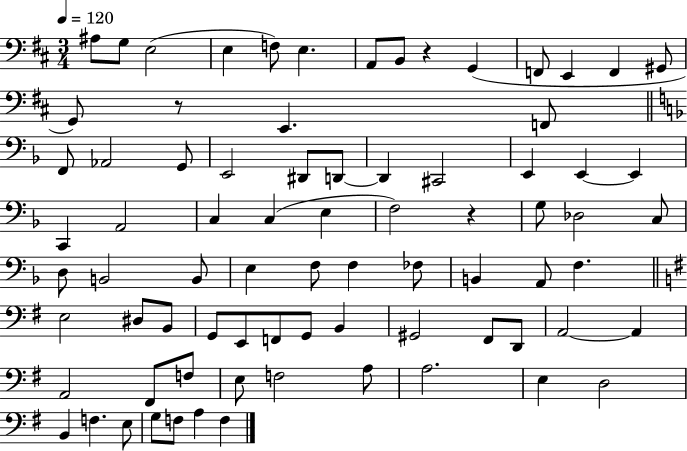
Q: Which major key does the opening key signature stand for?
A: D major